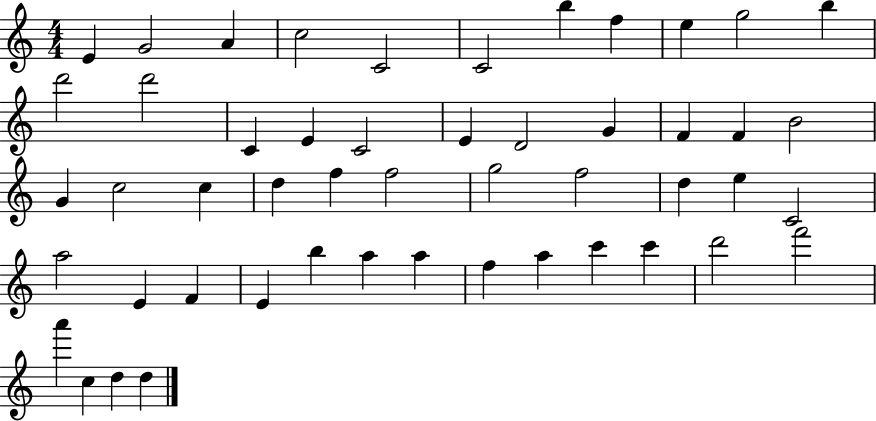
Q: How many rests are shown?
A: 0